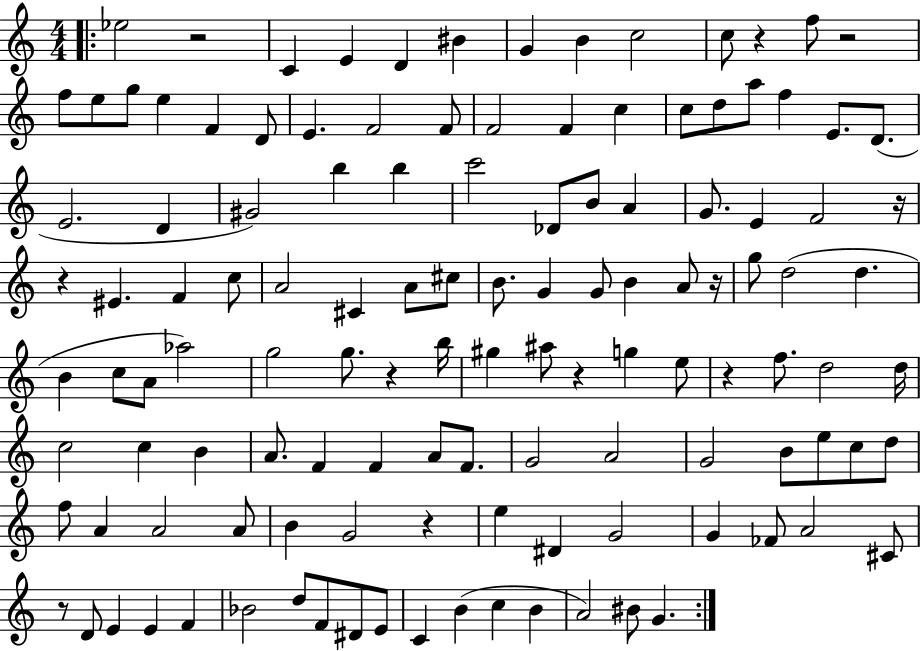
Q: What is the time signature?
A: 4/4